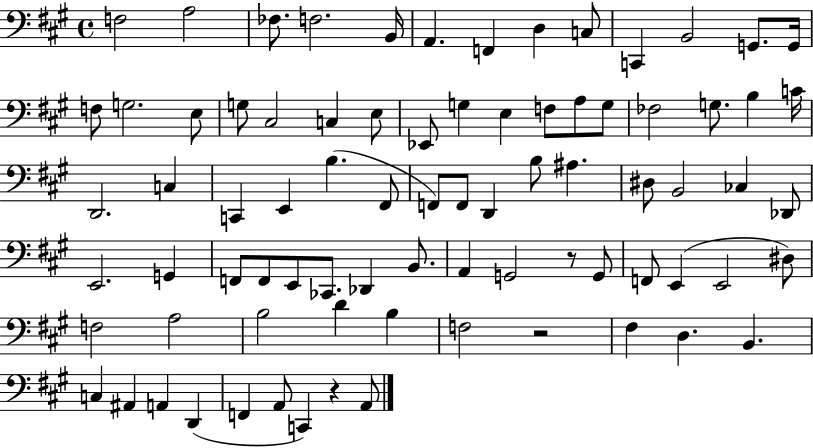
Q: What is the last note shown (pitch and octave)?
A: A2